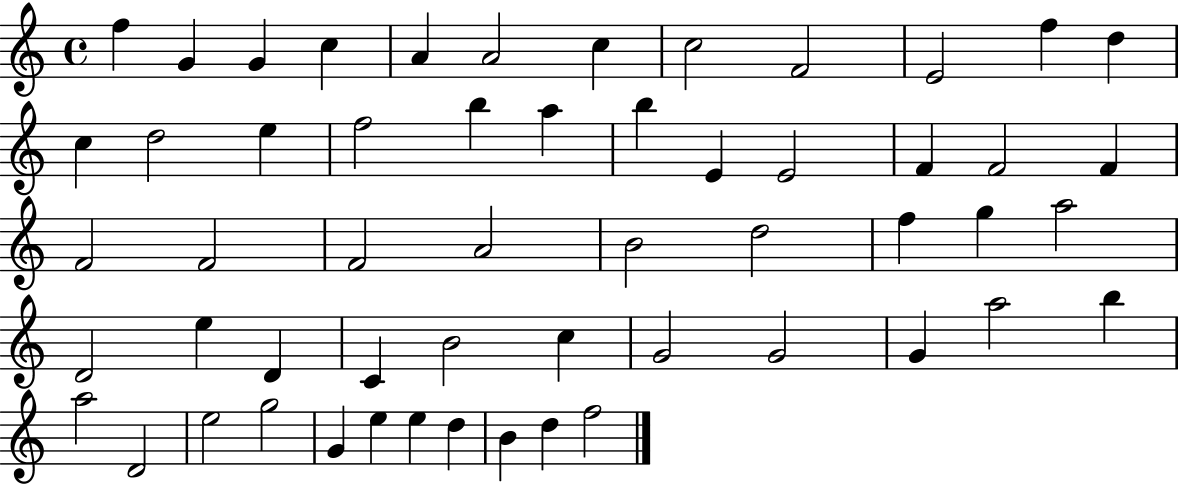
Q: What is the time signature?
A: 4/4